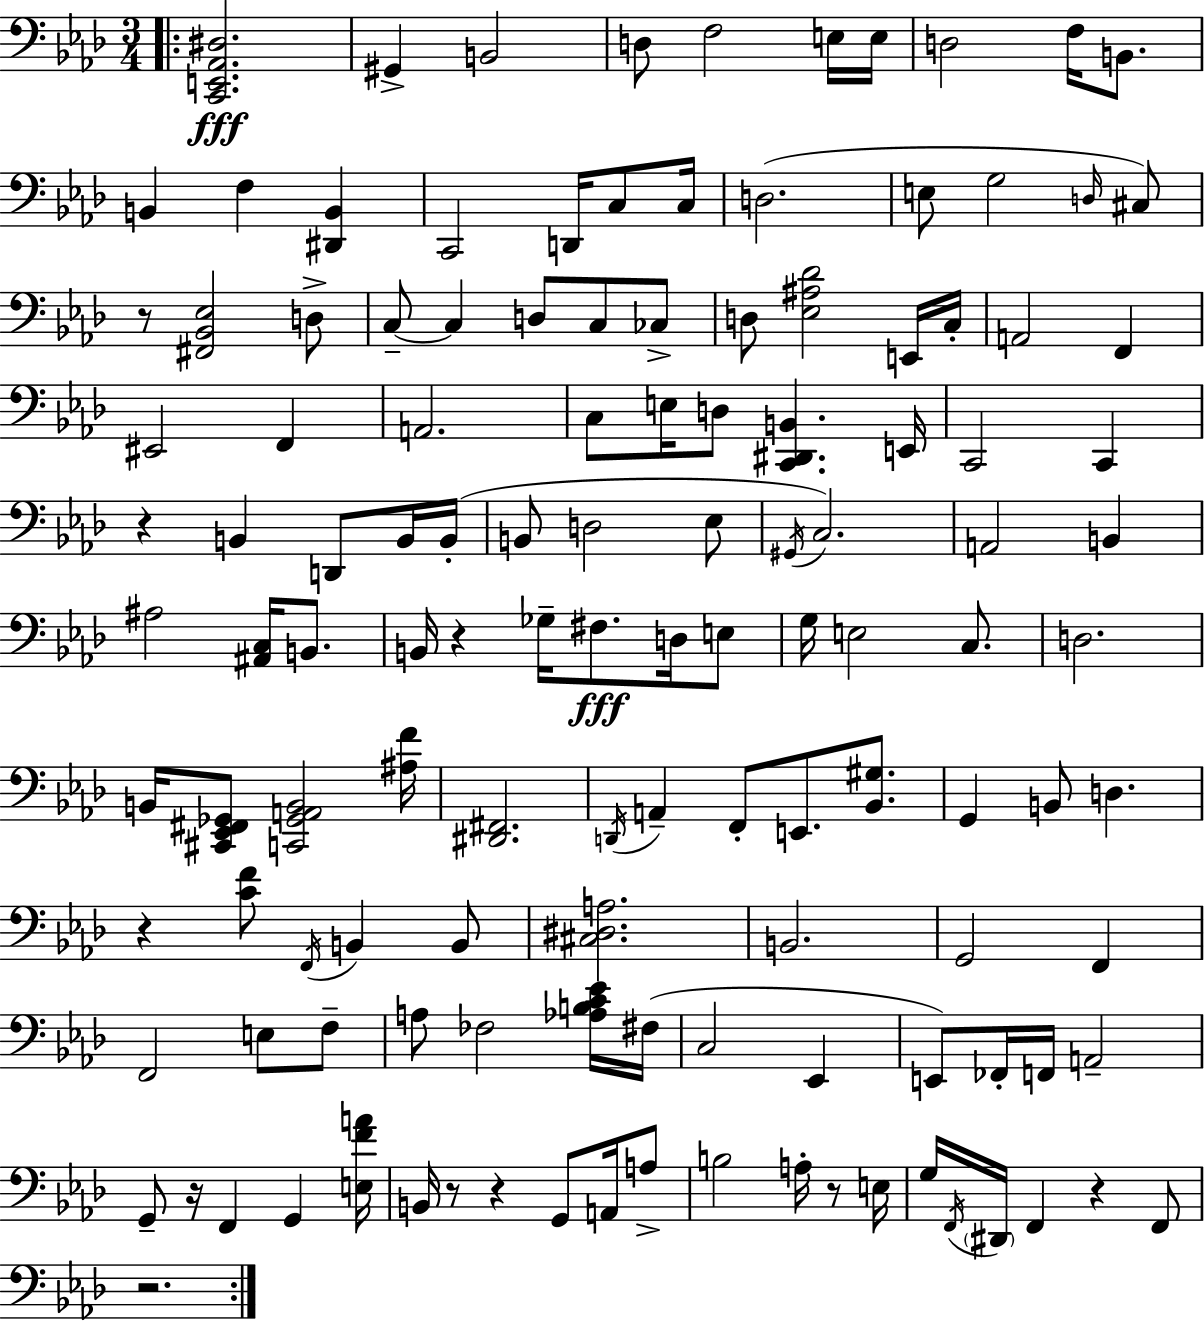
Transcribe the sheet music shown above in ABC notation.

X:1
T:
M:3/4
L:1/8
K:Ab clef=bass
|: !fff![C,,=E,,A,,^D,]6 | !accent!^G,,2 =B,,4 | =D, F,4 =E,/2 =E,/2 | =D,4 F,/2 =B,,3/2 |
=B,,2 F,2 [^D,,=B,,]2 | C,,4 =D,,/2 C, C,/2 | (=D,6 | =E, G,4 {=D,/2} ^C,) |
z [^F,,B,,E,]4 !accent!=D, | !tenuto!C,- C,2 =D, C, !accent!_C, | =D, [E,^A,_D]4 =E,,/2 .C,/2 | =A,,4 F,,2 |
^E,,4 F,,2 | =A,,6 | C, =E,/2 =D, [C,,^D,,=B,,]3 =E,,/2 | C,,4 C,,2 |
z2 =B,,2 =D,, =B,,/2 (.=B,,/2 | =B,, =D,4 E, | {/^G,,/2} C,6) | =A,,4 =B,,2 |
^A,4 [^A,,C,]/2 =B,,3/2 | =B,,/2 z2 !tenuto!_G,/2 !fff!^F,3/2 =D,/2 =E, | G,/2 =E,4 C,3/2 | =D,6 |
=B,,/2 [^C,,E,,^F,,_G,,] [=C,,_G,,=A,,=B,,]4 [^A,=F]/2 | [^D,,^F,,]6 | {/=D,,/2} !tenuto!=A,,2 .F,, =E,,3/2 [B,,^G,]3/2 | G,,2 =B,, =D,3 |
z2 [CF] {/F,,/2} =B,,2 =B,, | [^C,^D,=A,]6 | =B,,6 | G,,4 F,,2 |
F,,4 =E, !tenuto!F, | =A, _F,4 [_A,=B,CE]/2 (^F,/2 | C,4 E,,2 | =E,,) ._F,,/2 =F,,/2 !tenuto!=A,,4 |
!tenuto!G,, z/2 F,,2 G,,2 [=E,F=A]/2 | =B,,/2 z z2 G,, =A,,/2 !accent!=A, | =B,4 .=A,/2 z =E,/2 | G,/2 {/F,,/2} ^D,,/2 F,,2 z2 F,, |
z6 :|